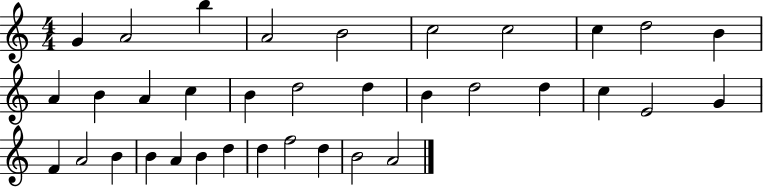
X:1
T:
M:4/4
L:1/8
K:C
G2 A4 b2 | A4 B4 | c4 c4 | c2 d4 B2 |
A2 B2 A2 c2 | B2 d4 d2 | B2 d4 d2 | c2 E4 G2 |
F2 A4 B2 | B2 A2 B2 d2 | d2 f4 d2 | B4 A4 |]